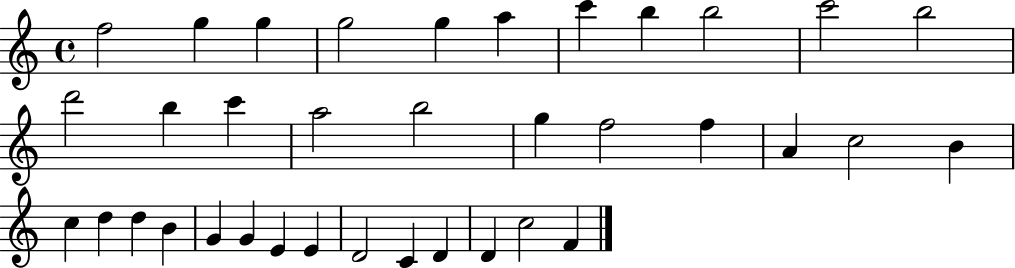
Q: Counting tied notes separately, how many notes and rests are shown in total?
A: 36